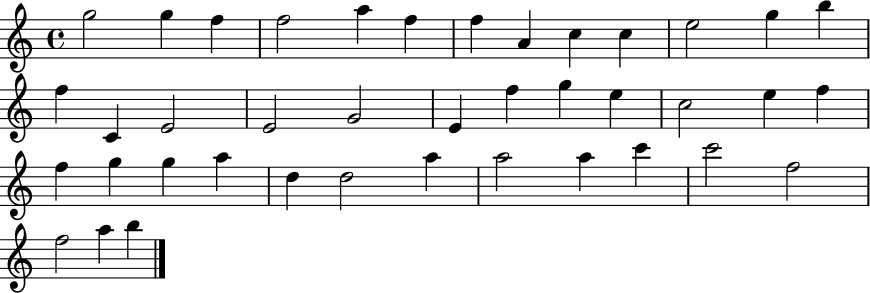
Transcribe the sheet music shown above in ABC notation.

X:1
T:
M:C
L:1/8
K:C
g4 g2 f2 | f4 a2 f2 | f2 A2 c2 c2 | e4 g2 b2 |
f2 C2 E4 | E4 G4 | E2 f2 g2 e2 | c4 e2 f2 |
f2 g2 g2 a2 | d2 d4 a2 | a4 a2 c'2 | c'4 f4 |
f4 a2 b2 |]